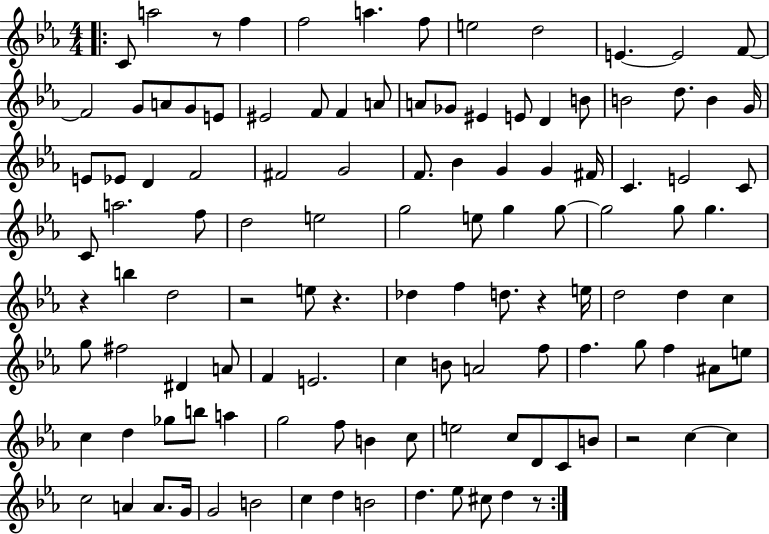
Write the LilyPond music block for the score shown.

{
  \clef treble
  \numericTimeSignature
  \time 4/4
  \key ees \major
  \repeat volta 2 { \bar ".|:" c'8 a''2 r8 f''4 | f''2 a''4. f''8 | e''2 d''2 | e'4.~ e'2 f'8~ | \break f'2 g'8 a'8 g'8 e'8 | eis'2 f'8 f'4 a'8 | a'8 ges'8 eis'4 e'8 d'4 b'8 | b'2 d''8. b'4 g'16 | \break e'8 ees'8 d'4 f'2 | fis'2 g'2 | f'8. bes'4 g'4 g'4 fis'16 | c'4. e'2 c'8 | \break c'8 a''2. f''8 | d''2 e''2 | g''2 e''8 g''4 g''8~ | g''2 g''8 g''4. | \break r4 b''4 d''2 | r2 e''8 r4. | des''4 f''4 d''8. r4 e''16 | d''2 d''4 c''4 | \break g''8 fis''2 dis'4 a'8 | f'4 e'2. | c''4 b'8 a'2 f''8 | f''4. g''8 f''4 ais'8 e''8 | \break c''4 d''4 ges''8 b''8 a''4 | g''2 f''8 b'4 c''8 | e''2 c''8 d'8 c'8 b'8 | r2 c''4~ c''4 | \break c''2 a'4 a'8. g'16 | g'2 b'2 | c''4 d''4 b'2 | d''4. ees''8 cis''8 d''4 r8 | \break }
}